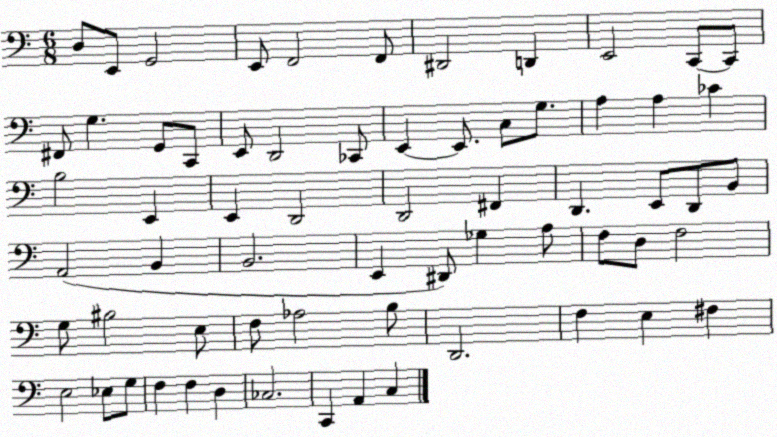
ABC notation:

X:1
T:
M:6/8
L:1/8
K:C clef=bass
D, E,, G,,4 | E,, F,,4 F,, | ^D,,4 =D,,2 | E,,4 C,,- C,, |
^F,, G,3 G,, C,, | E,, D,,4 _C,, | E,,2- E,,3/2 C, G,3/2 | A,2 A,2 _C2 |
B,4 E,,2 | E,,2 D,,4 | D,,4 ^F,,2 | D,,3 E,, D,, B,, |
(A,,4 B,,2 | B,,6 | E,,2 ^D,,) _G,2 A, | F, D, F,4 |
G, ^B,4 E, | F, _A,4 B, | D,,6 | F,2 E,2 ^F,2 |
E,4 _E, G, | F,2 F,2 D,2 | _C,6 | C,,2 A,,2 C,2 |]